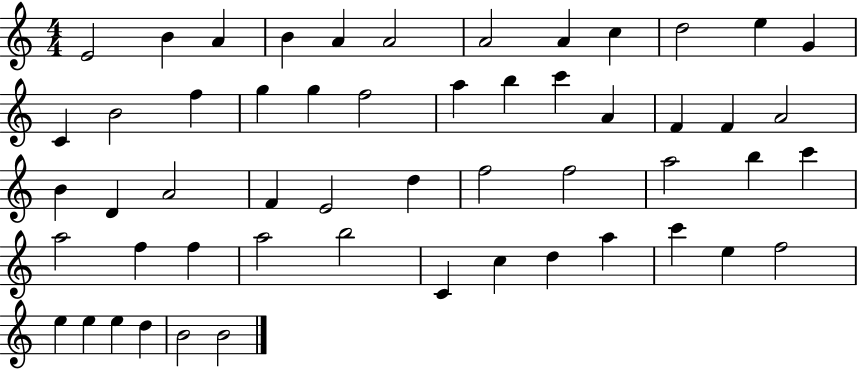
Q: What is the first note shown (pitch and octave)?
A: E4